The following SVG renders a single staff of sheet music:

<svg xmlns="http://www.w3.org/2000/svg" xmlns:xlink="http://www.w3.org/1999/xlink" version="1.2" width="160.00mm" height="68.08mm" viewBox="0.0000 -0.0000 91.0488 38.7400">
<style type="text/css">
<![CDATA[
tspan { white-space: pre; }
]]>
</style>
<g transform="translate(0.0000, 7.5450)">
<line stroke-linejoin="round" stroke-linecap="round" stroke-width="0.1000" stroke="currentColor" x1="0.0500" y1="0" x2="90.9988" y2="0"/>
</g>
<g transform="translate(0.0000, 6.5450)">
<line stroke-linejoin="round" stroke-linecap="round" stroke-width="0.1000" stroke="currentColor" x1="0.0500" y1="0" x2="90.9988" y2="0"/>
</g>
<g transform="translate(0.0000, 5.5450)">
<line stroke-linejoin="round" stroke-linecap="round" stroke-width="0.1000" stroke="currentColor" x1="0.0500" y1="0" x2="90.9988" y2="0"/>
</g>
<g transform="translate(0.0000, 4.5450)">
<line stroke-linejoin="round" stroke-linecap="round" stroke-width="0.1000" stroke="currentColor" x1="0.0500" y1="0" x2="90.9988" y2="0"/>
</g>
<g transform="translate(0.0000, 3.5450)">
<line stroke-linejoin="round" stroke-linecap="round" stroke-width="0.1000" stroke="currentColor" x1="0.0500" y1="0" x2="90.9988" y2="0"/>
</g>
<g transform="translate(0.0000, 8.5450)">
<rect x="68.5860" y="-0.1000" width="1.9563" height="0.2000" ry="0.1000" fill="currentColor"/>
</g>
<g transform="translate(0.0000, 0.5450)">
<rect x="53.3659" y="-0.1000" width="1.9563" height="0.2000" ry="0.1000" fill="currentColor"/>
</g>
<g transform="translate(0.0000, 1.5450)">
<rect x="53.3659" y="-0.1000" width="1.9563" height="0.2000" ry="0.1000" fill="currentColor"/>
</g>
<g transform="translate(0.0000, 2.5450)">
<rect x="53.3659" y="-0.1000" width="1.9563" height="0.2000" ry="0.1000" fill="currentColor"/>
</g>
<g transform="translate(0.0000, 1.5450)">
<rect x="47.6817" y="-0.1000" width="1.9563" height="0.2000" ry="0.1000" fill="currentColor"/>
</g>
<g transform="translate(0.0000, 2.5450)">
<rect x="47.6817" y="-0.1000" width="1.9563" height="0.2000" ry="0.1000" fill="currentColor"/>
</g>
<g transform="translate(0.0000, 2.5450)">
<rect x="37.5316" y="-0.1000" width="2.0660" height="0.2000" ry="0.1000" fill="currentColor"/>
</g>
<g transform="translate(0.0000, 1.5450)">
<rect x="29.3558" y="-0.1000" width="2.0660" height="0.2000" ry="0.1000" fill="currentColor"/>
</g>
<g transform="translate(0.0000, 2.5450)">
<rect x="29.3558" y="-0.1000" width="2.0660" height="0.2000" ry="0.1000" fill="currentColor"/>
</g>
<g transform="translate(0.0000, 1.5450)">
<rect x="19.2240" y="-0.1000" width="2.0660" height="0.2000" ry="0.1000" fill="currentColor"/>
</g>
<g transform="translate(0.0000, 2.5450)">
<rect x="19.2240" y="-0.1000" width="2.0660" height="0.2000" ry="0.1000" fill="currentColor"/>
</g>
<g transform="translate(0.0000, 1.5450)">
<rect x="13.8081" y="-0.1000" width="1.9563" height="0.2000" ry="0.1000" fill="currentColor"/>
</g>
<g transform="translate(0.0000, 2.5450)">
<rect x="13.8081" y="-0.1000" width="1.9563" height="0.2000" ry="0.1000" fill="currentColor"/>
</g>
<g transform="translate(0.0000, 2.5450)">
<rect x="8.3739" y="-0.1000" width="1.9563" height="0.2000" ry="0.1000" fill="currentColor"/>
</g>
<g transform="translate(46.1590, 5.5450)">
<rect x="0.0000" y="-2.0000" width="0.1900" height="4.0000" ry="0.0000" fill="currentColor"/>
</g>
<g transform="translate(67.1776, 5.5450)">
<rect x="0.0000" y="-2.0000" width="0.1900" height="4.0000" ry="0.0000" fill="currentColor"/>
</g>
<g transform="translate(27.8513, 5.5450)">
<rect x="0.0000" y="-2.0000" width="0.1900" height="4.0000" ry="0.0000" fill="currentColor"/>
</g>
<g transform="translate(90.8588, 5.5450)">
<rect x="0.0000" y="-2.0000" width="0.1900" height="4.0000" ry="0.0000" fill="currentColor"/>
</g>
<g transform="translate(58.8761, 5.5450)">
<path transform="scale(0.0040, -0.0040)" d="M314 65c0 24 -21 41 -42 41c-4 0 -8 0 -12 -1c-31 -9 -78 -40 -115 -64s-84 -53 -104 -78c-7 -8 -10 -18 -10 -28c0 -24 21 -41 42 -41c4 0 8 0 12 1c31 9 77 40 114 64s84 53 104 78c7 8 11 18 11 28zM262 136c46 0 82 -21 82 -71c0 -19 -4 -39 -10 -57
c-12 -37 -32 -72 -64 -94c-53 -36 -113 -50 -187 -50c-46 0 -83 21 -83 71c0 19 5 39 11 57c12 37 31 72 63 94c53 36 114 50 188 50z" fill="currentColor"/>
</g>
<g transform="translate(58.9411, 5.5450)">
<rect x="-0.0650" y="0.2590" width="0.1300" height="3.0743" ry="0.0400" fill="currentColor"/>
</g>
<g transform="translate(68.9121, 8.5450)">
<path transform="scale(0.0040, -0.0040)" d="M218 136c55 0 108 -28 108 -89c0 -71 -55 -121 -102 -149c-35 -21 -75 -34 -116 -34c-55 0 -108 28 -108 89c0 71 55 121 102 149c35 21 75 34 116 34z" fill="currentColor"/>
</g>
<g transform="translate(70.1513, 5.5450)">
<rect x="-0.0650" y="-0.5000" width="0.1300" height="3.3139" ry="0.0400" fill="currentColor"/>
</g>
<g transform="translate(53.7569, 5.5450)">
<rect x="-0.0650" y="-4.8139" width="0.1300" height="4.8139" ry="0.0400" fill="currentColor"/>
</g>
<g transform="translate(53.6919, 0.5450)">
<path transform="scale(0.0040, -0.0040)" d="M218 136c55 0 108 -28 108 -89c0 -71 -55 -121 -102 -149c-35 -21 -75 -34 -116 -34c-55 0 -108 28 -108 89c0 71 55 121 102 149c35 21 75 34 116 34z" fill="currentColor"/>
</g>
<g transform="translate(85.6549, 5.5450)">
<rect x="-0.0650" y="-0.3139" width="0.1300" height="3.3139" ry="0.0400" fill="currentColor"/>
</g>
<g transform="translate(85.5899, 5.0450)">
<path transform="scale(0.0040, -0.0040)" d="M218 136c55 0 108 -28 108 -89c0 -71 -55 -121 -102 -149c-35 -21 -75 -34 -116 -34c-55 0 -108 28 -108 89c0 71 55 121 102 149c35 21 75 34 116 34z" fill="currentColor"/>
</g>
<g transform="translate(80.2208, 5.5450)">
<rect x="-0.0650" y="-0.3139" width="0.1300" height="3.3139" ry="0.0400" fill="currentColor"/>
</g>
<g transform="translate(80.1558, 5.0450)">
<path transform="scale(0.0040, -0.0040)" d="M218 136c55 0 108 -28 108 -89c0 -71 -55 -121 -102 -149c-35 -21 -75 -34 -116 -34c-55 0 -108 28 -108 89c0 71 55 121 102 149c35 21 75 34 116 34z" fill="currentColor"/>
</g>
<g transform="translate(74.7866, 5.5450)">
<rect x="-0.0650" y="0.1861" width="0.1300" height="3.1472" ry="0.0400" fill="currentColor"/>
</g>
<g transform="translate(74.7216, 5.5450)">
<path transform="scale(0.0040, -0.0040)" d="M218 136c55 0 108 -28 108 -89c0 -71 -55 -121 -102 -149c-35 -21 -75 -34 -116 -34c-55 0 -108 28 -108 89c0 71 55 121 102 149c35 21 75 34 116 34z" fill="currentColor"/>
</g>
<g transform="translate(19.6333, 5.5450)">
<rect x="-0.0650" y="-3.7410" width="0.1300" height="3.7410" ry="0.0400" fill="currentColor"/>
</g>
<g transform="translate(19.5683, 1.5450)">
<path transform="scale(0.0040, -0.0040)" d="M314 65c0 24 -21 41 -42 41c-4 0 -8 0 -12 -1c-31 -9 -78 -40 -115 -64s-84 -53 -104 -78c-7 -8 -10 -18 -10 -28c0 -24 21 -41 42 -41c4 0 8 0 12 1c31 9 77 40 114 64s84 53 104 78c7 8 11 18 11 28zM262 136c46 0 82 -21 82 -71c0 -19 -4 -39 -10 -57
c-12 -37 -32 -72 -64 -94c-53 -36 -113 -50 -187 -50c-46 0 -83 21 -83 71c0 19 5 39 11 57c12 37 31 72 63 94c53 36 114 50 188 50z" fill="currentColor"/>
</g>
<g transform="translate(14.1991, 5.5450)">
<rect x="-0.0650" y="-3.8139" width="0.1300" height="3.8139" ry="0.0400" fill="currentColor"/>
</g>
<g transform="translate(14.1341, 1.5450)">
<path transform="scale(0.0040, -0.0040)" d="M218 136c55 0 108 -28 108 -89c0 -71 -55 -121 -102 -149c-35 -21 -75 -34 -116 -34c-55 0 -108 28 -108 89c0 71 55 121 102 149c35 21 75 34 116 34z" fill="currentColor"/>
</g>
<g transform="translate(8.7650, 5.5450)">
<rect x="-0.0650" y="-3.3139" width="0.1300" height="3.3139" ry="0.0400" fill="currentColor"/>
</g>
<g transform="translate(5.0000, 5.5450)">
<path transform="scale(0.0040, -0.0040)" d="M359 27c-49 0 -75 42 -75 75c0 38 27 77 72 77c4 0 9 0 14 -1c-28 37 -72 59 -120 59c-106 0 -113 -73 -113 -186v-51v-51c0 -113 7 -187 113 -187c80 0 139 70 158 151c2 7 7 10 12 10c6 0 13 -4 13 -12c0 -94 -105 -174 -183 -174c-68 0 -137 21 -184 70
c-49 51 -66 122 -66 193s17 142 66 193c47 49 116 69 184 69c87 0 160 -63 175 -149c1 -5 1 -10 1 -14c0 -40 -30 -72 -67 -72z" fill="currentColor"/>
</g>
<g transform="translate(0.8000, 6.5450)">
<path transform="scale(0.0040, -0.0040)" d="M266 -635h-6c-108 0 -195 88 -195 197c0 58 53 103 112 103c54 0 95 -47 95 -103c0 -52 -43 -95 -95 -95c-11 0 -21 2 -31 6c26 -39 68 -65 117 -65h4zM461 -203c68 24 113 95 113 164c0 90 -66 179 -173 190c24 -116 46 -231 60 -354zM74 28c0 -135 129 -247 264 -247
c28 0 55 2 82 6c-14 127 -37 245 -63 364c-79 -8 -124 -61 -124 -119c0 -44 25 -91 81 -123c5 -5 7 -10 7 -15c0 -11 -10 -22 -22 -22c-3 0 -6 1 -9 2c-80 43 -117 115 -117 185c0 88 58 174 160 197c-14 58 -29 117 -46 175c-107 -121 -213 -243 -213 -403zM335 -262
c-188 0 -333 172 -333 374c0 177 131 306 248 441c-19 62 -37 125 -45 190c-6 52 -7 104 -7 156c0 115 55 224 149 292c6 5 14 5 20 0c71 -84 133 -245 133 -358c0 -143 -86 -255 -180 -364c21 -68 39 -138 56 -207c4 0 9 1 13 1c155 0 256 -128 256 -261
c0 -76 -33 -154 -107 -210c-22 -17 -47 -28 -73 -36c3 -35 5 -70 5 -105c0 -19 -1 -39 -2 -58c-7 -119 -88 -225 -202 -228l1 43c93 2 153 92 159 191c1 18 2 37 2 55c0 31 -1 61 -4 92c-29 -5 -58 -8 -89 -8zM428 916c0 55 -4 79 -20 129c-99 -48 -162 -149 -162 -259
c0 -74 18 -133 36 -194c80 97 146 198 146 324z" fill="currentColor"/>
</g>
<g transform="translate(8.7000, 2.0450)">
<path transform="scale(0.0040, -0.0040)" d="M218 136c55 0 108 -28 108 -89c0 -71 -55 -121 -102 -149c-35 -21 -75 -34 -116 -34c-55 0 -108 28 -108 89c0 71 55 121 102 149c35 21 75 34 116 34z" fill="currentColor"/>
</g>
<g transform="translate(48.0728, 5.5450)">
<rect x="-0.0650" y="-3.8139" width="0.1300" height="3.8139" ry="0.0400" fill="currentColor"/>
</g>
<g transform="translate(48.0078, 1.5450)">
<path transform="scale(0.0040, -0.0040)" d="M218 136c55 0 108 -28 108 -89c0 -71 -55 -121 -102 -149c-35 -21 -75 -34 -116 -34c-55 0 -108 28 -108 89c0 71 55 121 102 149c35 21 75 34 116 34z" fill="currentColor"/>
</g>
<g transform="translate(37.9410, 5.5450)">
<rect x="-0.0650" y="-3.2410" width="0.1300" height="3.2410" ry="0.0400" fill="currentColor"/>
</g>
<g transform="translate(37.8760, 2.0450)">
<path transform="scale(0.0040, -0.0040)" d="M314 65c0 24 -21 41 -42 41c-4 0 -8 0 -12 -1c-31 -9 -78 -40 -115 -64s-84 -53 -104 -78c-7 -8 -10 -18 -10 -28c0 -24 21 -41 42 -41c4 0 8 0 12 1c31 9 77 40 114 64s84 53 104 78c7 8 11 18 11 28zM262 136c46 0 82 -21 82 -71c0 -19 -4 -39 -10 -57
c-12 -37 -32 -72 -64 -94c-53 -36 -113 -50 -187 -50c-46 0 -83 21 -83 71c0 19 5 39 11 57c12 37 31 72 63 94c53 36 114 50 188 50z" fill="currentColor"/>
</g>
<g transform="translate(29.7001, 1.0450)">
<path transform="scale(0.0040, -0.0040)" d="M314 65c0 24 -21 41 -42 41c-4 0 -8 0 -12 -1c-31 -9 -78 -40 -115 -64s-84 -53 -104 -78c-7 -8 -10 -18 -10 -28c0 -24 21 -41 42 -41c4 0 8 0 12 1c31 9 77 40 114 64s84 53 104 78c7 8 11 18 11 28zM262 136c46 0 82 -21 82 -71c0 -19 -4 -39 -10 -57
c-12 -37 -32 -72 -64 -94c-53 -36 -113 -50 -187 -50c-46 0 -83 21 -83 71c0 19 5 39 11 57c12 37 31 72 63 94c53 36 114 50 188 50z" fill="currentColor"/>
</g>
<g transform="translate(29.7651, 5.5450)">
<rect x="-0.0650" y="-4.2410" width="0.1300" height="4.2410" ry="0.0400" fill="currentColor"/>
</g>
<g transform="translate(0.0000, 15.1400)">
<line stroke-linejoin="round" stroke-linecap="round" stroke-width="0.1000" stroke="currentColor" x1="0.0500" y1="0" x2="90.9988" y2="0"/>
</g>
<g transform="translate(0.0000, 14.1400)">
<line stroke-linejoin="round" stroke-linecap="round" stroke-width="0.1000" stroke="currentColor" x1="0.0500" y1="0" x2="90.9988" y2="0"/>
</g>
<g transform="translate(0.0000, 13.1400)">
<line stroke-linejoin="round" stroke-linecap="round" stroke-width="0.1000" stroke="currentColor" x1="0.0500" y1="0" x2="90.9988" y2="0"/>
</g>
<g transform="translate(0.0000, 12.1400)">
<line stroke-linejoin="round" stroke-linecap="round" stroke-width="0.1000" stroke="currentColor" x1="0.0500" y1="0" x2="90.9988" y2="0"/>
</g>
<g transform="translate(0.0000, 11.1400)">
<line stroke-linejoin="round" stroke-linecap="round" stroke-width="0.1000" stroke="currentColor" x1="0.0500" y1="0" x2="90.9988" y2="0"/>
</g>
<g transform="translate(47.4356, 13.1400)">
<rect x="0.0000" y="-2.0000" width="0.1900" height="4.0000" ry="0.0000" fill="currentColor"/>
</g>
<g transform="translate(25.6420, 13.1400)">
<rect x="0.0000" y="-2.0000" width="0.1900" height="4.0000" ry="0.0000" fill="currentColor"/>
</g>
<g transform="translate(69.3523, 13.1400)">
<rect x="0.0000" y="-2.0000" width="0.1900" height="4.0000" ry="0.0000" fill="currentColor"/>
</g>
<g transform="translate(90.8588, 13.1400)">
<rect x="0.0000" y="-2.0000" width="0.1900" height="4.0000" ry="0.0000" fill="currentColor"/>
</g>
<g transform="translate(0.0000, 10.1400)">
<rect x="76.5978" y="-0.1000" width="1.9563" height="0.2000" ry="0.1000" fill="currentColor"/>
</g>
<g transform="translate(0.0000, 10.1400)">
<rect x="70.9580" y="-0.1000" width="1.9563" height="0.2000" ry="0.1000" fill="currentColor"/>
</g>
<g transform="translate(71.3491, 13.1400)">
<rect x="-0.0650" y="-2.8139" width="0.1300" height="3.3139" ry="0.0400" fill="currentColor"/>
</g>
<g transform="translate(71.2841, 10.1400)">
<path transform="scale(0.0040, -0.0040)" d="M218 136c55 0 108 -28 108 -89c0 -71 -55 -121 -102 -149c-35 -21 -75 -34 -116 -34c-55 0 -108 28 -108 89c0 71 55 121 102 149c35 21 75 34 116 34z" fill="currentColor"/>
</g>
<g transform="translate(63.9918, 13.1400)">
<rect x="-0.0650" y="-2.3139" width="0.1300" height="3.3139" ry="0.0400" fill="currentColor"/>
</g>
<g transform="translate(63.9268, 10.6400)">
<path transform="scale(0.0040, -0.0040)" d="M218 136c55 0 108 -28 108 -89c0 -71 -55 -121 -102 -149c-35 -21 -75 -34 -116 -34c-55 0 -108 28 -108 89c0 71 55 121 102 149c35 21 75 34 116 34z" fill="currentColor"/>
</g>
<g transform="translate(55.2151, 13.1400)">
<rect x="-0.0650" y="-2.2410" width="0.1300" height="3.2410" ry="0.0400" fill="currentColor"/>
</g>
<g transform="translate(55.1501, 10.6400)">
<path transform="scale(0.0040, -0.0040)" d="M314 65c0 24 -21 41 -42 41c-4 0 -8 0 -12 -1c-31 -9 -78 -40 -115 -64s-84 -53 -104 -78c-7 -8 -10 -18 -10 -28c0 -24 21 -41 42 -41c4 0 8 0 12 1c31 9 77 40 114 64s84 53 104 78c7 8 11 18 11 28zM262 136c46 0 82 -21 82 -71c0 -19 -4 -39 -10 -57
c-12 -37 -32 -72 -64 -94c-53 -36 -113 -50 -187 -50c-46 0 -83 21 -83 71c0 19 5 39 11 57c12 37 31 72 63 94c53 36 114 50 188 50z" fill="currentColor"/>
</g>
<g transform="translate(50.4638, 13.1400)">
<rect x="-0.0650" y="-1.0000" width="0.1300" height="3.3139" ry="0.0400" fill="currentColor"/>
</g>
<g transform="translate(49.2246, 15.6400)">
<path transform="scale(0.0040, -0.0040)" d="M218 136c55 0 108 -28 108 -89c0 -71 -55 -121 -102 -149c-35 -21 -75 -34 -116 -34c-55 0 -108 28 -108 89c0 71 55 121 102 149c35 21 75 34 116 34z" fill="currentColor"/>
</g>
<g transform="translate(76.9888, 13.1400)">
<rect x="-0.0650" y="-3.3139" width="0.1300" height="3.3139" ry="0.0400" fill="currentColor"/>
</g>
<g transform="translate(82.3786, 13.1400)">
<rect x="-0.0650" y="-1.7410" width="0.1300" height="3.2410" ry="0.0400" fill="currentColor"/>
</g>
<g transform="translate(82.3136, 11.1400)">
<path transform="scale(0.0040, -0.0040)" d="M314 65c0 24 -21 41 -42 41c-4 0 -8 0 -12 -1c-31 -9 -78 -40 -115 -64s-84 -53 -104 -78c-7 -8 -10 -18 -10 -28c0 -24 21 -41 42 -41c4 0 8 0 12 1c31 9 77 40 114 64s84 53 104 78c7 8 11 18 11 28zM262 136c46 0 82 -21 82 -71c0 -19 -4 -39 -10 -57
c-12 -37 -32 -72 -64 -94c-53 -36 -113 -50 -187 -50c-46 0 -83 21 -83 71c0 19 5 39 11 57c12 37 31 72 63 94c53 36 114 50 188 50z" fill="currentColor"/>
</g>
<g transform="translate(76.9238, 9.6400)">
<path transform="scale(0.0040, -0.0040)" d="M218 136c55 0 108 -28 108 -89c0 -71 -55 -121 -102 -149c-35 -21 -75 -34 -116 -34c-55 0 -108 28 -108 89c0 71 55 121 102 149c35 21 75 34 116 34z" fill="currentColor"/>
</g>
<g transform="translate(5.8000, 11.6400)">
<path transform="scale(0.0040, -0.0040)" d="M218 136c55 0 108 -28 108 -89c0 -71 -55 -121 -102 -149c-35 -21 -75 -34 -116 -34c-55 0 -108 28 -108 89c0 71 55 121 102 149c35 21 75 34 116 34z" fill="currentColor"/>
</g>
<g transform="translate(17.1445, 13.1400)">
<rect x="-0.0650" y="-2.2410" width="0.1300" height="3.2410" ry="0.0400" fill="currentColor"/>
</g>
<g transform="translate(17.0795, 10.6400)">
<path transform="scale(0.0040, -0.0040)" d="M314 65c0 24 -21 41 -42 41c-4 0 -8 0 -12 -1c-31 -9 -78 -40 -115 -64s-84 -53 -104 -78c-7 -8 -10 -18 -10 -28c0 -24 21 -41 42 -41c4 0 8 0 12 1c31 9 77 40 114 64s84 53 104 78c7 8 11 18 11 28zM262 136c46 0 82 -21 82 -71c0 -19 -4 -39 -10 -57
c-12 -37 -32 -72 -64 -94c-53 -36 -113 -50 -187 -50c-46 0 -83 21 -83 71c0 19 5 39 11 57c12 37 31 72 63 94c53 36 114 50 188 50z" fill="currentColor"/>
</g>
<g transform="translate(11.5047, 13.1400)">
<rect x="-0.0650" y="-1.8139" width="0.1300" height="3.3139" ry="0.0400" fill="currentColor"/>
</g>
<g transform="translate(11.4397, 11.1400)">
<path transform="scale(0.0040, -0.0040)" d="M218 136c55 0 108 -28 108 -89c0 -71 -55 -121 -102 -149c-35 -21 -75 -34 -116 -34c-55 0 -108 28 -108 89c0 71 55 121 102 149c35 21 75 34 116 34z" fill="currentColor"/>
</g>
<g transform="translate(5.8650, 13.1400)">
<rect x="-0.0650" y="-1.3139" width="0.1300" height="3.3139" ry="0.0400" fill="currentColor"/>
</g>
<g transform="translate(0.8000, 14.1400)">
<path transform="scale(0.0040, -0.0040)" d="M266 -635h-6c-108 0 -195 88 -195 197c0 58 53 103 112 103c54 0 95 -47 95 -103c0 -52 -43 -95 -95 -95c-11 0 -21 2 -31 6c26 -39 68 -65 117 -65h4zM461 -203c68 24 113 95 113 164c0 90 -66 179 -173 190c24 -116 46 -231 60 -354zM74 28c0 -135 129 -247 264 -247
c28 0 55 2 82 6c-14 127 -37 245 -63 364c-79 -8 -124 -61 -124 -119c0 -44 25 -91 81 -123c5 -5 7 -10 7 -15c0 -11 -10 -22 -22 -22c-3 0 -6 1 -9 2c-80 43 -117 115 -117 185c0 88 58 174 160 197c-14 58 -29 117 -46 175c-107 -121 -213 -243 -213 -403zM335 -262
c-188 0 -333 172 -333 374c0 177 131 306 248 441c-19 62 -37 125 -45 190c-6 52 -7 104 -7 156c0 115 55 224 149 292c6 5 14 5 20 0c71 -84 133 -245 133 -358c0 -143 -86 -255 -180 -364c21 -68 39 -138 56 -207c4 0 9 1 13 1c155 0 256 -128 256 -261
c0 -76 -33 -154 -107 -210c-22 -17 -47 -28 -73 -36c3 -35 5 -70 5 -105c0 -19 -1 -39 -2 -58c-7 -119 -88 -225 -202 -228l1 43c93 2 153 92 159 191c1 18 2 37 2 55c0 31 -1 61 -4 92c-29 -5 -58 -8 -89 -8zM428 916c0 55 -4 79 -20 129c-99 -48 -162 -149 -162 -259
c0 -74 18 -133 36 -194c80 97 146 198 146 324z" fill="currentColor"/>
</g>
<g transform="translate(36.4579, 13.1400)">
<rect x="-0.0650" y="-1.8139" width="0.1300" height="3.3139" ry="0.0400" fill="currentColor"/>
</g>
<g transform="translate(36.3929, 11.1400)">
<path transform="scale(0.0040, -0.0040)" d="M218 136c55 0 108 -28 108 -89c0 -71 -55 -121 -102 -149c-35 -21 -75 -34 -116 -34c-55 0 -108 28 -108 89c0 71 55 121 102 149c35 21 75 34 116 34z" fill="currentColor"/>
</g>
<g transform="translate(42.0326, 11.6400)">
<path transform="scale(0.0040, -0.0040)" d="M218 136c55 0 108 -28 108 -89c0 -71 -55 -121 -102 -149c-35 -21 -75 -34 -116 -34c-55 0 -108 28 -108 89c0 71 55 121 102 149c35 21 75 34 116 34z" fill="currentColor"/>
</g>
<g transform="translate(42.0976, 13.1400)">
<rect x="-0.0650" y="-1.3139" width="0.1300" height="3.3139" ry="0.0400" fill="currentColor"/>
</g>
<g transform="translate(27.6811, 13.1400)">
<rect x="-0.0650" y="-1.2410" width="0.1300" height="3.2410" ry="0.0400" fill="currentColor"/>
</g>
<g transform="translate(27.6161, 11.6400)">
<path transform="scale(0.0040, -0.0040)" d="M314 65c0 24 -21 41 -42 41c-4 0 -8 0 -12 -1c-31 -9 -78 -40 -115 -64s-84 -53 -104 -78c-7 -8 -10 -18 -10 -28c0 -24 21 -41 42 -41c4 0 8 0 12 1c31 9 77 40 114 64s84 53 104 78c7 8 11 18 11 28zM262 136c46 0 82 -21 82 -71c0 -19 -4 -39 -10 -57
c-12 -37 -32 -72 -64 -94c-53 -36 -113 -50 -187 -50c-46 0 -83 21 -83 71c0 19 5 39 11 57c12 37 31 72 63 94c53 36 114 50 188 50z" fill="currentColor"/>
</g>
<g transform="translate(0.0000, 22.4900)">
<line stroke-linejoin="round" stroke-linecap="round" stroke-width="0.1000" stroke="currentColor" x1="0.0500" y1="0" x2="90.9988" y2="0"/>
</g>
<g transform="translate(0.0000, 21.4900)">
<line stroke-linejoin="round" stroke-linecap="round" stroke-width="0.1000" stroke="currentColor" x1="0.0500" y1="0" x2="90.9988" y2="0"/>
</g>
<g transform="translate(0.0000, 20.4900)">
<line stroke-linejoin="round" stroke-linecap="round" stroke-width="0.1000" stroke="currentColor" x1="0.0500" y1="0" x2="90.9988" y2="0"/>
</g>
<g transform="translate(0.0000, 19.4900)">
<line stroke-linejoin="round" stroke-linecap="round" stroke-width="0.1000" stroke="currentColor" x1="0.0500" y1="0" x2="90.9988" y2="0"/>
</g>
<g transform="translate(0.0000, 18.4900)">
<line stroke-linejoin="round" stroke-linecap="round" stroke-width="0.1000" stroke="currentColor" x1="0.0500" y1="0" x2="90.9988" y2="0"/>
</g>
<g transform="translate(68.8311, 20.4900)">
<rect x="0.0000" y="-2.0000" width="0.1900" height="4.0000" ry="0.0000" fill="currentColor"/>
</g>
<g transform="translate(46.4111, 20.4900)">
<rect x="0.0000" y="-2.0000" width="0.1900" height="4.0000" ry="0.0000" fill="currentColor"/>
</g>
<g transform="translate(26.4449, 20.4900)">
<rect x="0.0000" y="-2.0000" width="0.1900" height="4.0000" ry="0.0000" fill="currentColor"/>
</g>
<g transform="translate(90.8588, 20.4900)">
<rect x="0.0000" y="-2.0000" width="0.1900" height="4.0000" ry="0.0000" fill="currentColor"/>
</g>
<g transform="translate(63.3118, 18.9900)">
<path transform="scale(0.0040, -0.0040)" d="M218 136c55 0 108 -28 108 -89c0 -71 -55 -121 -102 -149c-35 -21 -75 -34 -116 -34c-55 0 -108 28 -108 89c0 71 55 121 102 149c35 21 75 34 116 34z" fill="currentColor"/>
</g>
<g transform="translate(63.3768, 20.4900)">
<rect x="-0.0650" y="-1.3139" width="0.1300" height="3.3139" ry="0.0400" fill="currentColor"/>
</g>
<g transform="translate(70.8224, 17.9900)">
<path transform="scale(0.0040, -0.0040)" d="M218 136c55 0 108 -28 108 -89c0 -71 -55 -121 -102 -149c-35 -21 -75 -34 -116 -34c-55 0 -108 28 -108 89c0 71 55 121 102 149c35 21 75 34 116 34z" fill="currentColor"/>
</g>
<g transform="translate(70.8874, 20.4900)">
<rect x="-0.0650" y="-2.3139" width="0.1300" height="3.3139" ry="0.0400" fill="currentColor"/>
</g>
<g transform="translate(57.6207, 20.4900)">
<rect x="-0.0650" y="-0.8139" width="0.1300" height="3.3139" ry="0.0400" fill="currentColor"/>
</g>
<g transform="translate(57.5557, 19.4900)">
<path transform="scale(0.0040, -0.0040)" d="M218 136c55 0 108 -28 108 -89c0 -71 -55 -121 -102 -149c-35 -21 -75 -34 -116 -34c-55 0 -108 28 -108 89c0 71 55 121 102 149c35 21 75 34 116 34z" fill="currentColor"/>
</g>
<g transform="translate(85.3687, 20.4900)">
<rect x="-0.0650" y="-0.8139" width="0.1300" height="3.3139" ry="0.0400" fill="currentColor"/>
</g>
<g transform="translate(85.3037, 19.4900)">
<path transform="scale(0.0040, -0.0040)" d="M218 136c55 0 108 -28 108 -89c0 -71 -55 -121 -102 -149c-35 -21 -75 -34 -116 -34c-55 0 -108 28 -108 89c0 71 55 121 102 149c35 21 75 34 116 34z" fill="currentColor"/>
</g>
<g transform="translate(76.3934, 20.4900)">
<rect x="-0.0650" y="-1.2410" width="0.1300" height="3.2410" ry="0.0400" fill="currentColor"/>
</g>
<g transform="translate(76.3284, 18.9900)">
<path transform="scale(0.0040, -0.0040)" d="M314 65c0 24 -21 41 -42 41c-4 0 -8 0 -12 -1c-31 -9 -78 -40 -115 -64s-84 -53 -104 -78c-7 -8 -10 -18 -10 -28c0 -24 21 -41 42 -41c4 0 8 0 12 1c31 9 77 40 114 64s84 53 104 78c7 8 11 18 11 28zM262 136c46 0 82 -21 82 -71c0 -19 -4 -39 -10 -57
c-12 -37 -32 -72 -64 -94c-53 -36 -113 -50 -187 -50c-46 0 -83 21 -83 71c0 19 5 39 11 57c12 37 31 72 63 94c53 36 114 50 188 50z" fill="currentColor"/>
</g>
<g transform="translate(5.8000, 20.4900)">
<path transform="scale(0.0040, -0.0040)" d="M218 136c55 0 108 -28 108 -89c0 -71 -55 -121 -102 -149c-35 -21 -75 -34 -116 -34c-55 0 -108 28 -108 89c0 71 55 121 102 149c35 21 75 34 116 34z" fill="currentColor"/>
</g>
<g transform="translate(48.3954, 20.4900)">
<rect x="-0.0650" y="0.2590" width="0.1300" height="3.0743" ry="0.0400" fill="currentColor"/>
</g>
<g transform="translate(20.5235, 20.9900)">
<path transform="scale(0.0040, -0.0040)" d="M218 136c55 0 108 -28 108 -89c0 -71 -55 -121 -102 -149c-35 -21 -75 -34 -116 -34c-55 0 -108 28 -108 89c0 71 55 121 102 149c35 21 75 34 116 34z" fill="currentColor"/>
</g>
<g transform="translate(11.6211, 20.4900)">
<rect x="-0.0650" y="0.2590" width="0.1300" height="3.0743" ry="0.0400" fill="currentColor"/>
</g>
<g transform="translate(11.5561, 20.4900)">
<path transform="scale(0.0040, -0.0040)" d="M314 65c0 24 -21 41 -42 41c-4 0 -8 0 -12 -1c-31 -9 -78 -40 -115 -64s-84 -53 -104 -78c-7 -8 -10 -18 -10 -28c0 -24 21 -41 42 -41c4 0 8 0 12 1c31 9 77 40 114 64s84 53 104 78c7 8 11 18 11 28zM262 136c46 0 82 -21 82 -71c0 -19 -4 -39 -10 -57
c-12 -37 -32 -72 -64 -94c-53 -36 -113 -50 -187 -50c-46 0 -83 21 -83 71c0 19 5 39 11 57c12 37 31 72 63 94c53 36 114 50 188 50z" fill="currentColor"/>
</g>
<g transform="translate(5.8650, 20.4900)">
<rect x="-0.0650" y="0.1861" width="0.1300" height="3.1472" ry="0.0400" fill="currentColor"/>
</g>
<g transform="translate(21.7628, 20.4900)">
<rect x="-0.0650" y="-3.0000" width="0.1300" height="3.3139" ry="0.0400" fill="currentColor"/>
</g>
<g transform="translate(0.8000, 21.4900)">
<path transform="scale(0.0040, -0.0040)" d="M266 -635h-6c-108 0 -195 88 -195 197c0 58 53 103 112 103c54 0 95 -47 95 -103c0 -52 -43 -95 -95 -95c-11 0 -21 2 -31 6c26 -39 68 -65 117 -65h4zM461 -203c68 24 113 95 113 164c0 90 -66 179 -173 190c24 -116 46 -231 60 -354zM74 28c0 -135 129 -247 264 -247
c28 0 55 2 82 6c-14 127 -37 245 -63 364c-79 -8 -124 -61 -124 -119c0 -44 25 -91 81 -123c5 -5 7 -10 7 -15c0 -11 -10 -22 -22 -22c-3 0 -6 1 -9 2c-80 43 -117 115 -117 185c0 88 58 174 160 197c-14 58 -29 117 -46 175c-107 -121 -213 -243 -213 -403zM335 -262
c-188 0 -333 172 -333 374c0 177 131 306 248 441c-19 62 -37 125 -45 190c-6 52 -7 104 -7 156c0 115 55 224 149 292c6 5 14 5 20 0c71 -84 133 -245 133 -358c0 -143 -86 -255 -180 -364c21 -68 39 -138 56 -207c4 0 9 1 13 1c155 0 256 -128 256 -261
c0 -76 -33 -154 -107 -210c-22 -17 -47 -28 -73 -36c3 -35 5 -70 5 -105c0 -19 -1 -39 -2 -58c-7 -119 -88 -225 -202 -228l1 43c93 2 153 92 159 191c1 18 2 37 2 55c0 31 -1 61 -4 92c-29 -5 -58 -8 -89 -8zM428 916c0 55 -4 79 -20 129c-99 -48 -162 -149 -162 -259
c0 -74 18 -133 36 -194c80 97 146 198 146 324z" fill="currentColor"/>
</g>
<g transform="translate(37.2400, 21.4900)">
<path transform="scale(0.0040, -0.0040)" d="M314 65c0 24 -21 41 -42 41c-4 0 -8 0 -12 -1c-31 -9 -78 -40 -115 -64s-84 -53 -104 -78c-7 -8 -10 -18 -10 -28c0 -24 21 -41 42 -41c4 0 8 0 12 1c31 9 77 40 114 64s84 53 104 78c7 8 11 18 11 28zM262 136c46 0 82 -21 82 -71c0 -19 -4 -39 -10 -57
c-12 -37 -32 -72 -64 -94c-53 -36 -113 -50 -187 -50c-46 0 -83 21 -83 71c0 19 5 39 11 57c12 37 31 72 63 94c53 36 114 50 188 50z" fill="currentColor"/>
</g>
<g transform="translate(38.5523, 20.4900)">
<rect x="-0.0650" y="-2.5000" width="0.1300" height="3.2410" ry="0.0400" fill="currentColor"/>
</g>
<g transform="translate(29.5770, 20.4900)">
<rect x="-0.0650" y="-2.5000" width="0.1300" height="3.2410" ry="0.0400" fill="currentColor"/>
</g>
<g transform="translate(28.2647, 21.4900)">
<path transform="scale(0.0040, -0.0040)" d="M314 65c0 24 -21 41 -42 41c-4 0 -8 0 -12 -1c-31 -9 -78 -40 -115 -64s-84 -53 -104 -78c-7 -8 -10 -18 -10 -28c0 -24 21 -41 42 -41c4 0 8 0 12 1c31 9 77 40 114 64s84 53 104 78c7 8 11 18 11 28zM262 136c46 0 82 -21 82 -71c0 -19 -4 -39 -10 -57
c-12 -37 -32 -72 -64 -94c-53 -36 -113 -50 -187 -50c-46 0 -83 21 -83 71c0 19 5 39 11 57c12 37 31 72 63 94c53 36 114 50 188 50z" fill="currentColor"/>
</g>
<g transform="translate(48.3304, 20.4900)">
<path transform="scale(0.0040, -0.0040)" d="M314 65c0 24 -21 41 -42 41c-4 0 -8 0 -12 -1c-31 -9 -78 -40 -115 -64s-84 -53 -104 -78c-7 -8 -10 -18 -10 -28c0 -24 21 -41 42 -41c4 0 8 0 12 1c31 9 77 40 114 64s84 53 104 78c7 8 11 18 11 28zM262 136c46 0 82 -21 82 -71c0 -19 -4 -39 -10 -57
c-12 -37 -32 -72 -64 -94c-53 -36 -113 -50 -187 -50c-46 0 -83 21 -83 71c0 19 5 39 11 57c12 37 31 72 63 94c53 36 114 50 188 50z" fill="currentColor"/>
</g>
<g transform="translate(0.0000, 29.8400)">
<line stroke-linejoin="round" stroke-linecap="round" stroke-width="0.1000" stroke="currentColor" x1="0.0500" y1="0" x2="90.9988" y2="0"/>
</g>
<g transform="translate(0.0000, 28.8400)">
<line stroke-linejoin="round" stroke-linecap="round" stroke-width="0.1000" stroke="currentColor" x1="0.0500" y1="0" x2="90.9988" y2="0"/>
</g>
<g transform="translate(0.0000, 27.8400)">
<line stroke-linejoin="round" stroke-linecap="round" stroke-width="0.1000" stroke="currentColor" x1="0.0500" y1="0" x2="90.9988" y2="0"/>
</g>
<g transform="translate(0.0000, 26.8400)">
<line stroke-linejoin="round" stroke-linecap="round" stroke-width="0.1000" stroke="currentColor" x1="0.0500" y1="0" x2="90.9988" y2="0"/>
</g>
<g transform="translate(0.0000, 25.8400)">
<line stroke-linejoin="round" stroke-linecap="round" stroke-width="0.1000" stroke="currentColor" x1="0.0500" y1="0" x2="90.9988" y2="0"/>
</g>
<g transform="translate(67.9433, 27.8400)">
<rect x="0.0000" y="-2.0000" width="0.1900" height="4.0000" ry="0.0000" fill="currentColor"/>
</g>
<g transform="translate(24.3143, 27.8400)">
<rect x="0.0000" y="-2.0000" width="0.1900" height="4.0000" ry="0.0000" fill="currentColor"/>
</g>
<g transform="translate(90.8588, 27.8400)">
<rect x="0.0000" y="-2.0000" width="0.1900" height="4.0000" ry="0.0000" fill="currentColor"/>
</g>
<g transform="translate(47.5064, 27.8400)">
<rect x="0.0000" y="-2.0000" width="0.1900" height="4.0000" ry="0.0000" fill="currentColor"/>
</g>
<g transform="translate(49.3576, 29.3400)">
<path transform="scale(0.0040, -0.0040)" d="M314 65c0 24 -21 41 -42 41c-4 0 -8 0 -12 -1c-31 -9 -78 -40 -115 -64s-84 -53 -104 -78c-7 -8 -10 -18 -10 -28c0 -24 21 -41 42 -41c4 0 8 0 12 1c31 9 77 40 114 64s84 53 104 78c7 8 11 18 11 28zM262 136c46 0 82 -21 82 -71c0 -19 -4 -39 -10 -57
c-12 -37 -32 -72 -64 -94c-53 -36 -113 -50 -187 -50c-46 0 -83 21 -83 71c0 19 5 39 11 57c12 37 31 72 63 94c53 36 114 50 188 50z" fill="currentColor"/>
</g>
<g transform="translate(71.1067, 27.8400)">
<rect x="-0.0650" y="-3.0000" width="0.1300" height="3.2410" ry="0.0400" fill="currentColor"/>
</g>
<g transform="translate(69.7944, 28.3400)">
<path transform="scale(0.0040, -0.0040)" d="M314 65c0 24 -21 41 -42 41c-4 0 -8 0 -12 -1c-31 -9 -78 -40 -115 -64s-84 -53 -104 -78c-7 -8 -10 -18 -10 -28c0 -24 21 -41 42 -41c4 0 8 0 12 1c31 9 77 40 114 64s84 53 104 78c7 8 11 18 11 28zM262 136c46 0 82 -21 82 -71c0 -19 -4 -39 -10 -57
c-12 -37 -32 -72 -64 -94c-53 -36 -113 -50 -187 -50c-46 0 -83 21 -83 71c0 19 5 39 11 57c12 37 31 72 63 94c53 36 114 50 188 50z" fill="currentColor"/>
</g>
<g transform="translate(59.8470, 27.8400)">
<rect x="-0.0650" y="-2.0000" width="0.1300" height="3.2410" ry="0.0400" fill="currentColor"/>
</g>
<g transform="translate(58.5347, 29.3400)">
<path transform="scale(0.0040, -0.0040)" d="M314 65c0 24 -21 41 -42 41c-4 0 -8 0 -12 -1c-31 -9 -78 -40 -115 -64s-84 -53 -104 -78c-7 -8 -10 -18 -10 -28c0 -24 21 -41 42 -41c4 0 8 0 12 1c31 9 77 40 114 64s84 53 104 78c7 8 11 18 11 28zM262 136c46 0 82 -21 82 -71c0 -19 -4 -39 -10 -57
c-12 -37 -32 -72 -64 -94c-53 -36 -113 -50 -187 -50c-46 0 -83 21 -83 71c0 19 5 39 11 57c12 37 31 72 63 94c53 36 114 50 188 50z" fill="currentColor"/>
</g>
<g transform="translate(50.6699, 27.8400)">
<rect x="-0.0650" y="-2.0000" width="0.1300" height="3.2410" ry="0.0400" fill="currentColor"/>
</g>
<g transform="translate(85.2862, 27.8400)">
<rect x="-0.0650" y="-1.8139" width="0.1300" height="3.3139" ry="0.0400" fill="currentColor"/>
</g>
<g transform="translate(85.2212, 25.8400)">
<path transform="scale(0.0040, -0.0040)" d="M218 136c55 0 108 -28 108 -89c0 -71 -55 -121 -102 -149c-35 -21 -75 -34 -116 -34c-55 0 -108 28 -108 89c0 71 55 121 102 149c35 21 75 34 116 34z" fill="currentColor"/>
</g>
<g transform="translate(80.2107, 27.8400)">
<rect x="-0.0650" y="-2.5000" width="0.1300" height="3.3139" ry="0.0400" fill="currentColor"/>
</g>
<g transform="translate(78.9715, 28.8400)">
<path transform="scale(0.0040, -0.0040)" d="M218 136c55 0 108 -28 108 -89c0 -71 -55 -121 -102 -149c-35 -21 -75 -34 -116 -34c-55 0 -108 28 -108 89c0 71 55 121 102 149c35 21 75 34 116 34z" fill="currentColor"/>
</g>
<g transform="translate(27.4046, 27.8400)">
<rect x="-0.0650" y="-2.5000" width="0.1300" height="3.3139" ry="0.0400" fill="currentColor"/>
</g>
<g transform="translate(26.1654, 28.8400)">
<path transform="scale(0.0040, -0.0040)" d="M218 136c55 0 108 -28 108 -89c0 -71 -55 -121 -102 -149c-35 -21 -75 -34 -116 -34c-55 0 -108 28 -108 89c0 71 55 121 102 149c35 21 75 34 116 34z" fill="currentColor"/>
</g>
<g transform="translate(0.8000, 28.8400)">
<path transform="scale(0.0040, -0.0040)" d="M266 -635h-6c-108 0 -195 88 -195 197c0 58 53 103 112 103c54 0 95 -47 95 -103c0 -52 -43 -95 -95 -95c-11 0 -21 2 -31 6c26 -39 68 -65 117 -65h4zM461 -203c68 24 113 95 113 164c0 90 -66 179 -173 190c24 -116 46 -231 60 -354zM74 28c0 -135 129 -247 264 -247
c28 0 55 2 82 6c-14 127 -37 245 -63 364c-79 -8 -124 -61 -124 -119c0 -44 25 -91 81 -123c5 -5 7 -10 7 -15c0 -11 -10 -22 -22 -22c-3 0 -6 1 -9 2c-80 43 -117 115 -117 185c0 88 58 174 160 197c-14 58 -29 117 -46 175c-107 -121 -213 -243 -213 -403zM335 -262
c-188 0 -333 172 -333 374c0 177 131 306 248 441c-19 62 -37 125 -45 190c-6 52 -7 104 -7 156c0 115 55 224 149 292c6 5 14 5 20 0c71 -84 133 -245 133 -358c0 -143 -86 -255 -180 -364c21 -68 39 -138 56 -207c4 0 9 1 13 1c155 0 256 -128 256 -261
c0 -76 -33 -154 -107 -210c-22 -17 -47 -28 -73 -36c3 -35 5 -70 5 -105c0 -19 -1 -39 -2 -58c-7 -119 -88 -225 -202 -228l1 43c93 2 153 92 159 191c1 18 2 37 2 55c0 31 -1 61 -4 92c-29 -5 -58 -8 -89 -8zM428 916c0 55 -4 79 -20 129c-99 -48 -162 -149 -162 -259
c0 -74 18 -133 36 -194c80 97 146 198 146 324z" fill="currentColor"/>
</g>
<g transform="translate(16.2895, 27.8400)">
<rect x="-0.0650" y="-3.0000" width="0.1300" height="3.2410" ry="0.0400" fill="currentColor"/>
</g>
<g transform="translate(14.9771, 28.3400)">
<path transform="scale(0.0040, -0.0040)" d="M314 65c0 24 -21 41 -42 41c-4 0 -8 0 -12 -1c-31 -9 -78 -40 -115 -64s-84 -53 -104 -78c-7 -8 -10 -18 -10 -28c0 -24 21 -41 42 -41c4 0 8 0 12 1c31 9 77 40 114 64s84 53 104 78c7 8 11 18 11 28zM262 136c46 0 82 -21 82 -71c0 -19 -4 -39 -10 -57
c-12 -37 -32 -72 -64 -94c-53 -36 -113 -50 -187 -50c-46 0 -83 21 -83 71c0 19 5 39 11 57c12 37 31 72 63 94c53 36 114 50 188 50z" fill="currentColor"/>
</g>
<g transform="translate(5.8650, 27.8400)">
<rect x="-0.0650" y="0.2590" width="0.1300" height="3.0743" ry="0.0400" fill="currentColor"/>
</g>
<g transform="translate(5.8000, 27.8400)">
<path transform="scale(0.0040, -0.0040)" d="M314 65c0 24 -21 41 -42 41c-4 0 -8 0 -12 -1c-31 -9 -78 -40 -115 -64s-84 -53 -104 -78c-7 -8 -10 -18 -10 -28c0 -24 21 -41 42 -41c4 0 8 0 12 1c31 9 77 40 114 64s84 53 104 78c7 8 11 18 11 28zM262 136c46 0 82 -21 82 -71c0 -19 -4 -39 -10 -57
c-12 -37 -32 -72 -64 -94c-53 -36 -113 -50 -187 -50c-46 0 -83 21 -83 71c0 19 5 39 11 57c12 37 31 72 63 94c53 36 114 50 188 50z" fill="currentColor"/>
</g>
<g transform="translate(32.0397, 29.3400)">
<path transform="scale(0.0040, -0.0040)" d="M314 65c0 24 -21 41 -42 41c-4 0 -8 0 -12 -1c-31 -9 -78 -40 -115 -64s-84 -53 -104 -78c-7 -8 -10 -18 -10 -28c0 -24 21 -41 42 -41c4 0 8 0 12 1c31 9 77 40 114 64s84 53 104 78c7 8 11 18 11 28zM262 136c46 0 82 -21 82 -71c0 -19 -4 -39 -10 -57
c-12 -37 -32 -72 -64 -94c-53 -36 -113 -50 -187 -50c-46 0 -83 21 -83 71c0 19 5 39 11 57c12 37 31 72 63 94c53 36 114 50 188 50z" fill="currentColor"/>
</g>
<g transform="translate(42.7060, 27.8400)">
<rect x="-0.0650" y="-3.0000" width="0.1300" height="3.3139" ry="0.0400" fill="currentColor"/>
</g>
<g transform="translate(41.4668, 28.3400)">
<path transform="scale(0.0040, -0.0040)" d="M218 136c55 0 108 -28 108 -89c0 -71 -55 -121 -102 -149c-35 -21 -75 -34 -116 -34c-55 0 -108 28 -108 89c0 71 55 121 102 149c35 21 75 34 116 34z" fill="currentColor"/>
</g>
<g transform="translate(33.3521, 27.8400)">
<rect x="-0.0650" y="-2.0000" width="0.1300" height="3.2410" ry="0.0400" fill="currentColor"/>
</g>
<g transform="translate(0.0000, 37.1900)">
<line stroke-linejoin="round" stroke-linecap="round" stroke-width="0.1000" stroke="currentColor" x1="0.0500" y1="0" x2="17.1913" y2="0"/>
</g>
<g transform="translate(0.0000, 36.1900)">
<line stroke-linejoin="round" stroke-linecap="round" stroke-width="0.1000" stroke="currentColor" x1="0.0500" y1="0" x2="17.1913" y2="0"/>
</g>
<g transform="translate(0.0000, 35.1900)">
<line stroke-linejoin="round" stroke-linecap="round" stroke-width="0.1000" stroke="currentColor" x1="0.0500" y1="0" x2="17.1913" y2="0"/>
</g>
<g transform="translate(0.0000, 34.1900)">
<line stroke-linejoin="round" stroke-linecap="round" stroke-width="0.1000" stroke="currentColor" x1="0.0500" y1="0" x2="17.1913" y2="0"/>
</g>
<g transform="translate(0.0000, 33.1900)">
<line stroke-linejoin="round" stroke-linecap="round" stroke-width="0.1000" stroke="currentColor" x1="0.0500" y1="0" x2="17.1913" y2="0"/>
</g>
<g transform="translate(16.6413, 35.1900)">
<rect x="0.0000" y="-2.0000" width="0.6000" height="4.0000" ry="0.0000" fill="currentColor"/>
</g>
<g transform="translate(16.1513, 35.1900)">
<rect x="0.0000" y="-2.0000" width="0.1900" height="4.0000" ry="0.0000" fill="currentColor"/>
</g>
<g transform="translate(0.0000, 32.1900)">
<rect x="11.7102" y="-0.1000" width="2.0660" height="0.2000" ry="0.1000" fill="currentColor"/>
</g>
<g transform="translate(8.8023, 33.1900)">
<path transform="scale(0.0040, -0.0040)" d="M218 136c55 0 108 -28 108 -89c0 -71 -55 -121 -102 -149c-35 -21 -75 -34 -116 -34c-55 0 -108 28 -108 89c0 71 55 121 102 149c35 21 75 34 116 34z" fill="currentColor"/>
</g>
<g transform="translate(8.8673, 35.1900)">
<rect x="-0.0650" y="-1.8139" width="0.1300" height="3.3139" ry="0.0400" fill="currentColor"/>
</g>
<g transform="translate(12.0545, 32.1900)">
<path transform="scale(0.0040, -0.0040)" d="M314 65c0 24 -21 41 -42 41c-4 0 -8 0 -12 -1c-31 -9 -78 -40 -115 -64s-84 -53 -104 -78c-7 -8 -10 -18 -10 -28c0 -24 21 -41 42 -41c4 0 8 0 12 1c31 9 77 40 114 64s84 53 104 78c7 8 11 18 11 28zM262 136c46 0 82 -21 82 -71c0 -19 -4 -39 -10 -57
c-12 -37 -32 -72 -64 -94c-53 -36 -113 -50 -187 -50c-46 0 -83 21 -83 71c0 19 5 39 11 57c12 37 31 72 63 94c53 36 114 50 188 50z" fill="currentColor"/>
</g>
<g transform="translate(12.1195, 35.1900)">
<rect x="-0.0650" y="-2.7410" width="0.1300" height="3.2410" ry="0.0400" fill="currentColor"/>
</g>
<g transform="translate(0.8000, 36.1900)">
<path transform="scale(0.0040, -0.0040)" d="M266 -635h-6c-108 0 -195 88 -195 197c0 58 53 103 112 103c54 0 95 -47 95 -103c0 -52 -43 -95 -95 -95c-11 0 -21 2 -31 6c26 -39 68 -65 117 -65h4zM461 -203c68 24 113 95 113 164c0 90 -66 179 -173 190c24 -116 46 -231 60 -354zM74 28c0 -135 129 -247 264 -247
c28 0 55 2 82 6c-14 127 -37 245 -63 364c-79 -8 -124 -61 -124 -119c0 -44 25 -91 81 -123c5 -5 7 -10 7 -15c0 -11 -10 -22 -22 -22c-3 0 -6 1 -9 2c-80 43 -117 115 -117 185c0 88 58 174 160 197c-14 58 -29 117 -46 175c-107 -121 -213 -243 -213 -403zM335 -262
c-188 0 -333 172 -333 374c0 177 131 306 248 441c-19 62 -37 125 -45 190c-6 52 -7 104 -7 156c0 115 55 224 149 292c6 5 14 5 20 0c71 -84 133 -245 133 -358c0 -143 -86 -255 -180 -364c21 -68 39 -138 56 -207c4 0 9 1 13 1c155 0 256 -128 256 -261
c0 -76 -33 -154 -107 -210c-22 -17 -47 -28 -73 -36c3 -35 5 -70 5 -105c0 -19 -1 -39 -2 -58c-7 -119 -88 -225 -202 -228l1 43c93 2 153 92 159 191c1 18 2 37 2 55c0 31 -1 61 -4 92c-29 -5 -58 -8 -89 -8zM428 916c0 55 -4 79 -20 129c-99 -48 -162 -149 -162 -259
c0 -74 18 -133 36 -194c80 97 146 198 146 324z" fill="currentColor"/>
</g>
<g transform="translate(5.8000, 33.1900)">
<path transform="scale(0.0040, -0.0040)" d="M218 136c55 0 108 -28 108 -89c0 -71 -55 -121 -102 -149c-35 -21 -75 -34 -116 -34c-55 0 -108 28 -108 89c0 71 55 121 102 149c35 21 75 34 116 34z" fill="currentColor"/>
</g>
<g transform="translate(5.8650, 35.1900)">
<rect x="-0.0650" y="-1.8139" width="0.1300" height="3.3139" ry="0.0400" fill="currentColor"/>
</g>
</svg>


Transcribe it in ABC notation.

X:1
T:
M:C
L:1/8
K:C
b2 c'2 c'4 | d'4 b4 | c'2 e'2 B4 | C2 B2 c2 c2 |
e2 f2 g4 | e4 f2 e2 | D2 g4 g2 | a2 b2 f4 |
B2 B4 A2 | G4 G4 | B4 d2 e2 | g2 e4 d2 |
B4 A4 | G2 F4 A2 | F4 F4 | A4 G2 f2 |
f2 f2 a4 |]